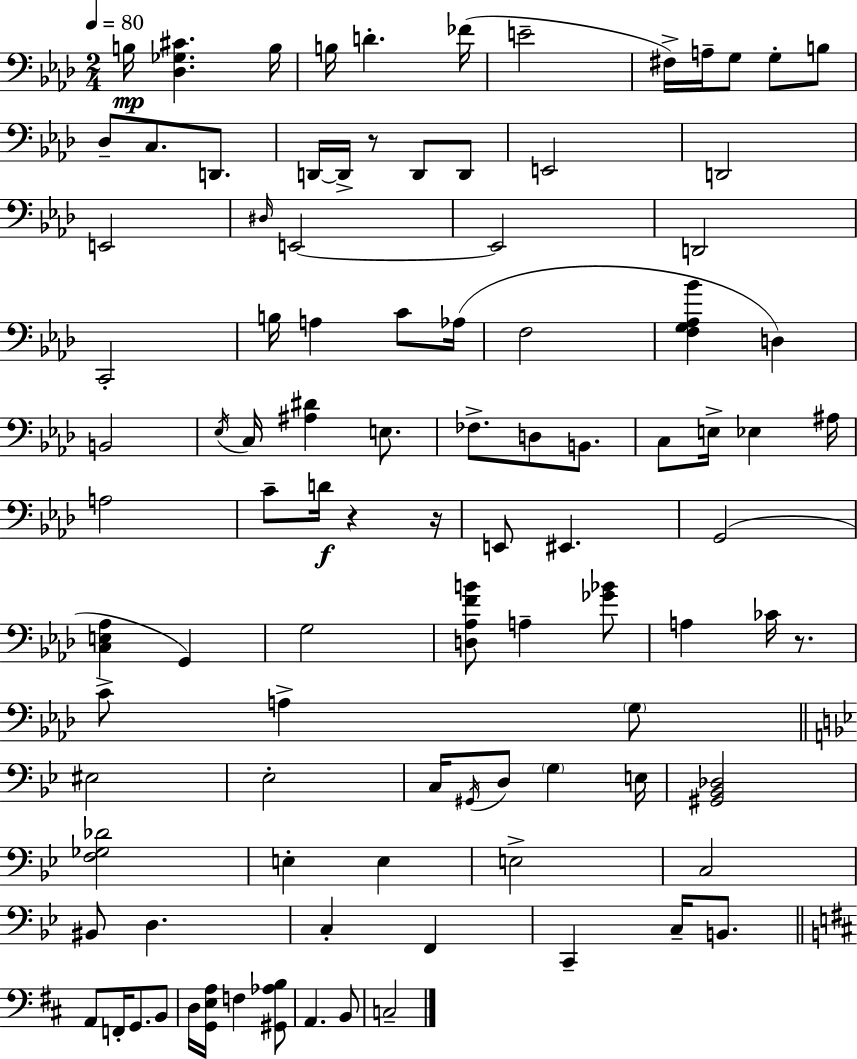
{
  \clef bass
  \numericTimeSignature
  \time 2/4
  \key aes \major
  \tempo 4 = 80
  b16\mp <des ges cis'>4. b16 | b16 d'4.-. fes'16( | e'2-- | fis16->) a16-- g8 g8-. b8 | \break des8-- c8. d,8. | d,16~ d,16-> r8 d,8 d,8 | e,2 | d,2 | \break e,2 | \grace { dis16 } e,2~ | e,2 | d,2 | \break c,2-. | b16 a4 c'8 aes16( | f2 | <f g aes bes'>4 d4) | \break b,2 | \acciaccatura { ees16 } c16 <ais dis'>4 e8. | fes8.-> d8 b,8. | c8 e16-> ees4 ais16 | \break a2 | c'8-- d'16\f r4 r16 | e,8 eis,4. | g,2( | \break <c e aes>4 g,4) | g2 | <d aes f' b'>8 a4-- <ges' bes'>8 | a4 ces'16 r8. | \break c'8-> a4-> \parenthesize g8 | \bar "||" \break \key g \minor eis2 | ees2-. | c16 \acciaccatura { gis,16 } d8 \parenthesize g4 e16 | <gis, bes, des>2 | \break <f ges des'>2 | e4-. e4 | e2-> | c2 | \break bis,8 d4. | c4-. f,4 | c,4-- c16-- b,8. | \bar "||" \break \key d \major a,8 f,16-. g,8. b,8 | d16 <g, e a>16 f4 <gis, aes b>8 | a,4. b,8 | c2-- | \break \bar "|."
}